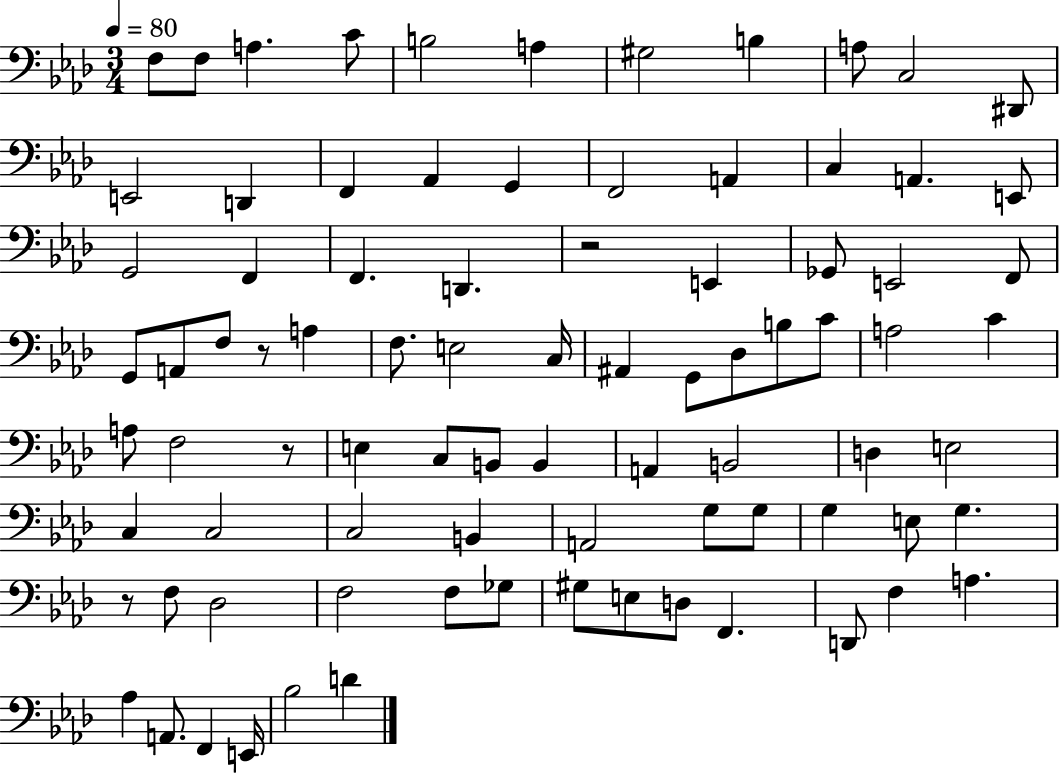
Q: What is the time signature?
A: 3/4